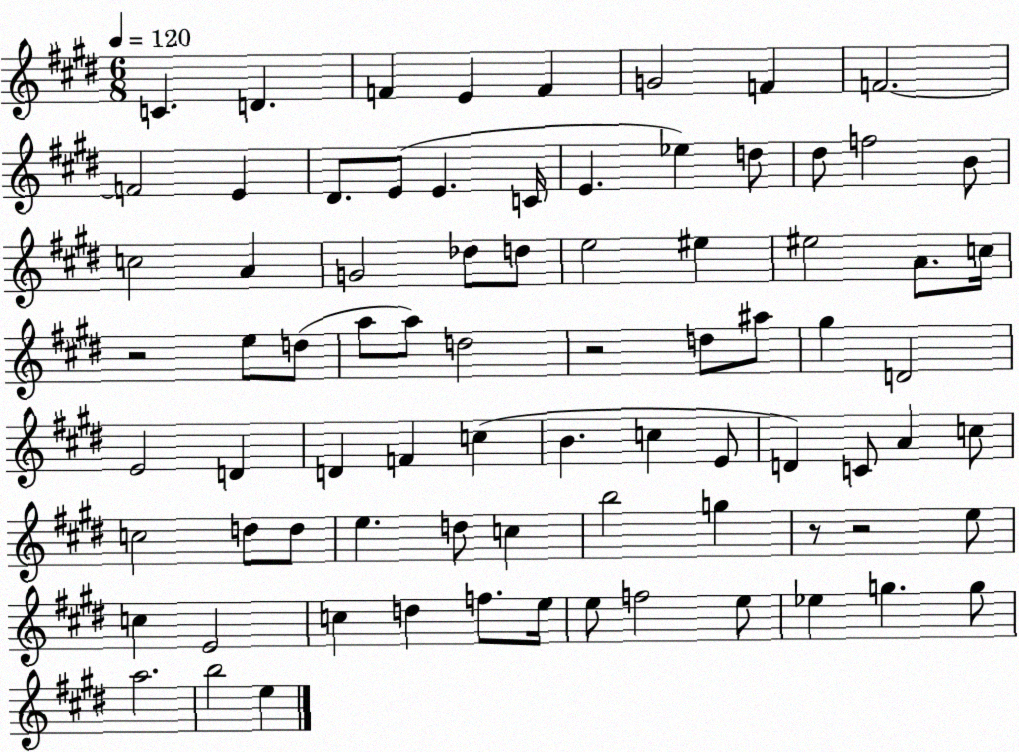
X:1
T:
M:6/8
L:1/8
Q:1/4=120
K:E
=C3 =D3 | =F2 E2 =F2 | =G4 =F2 | =F6- |
=F4 E2 | D3/2 (E E3 =C/2 | E3 _e2) =d | d =f4 B |
=c4 A2 | =G4 _d =d | e4 ^e2 | ^e4 A3/2 =c/2 |
z4 e (=d | a a) =d4 | z4 =d ^a | g2 =D4 |
E4 =D2 | =D2 =F2 (=c2 | B3 =c2 E | =D2) =C A2 =c |
=c4 =d =d | e3 =d =c2 | b4 =g2 | z z4 e |
=c2 E4 | =c2 =d2 =f3/2 e/2 | e =f4 e | _e2 =g3 =g |
a6 | b4 e2 |]